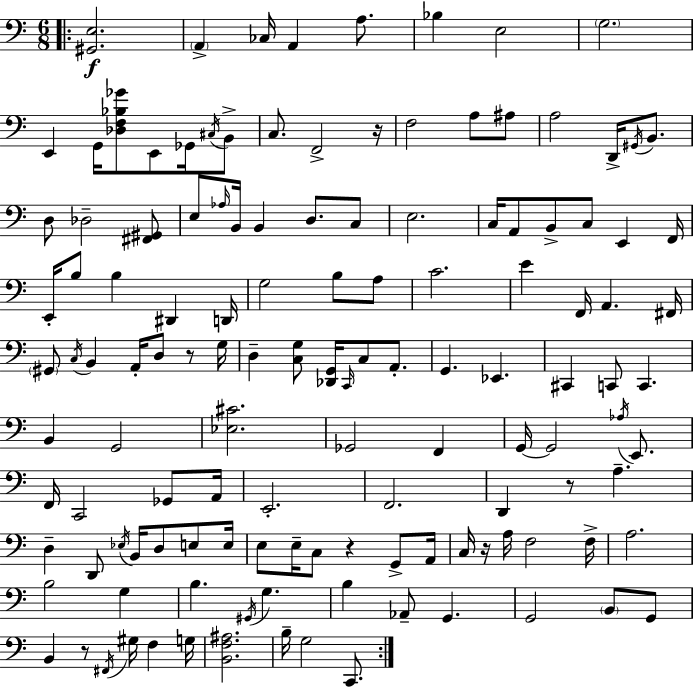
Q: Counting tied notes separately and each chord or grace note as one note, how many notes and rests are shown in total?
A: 130